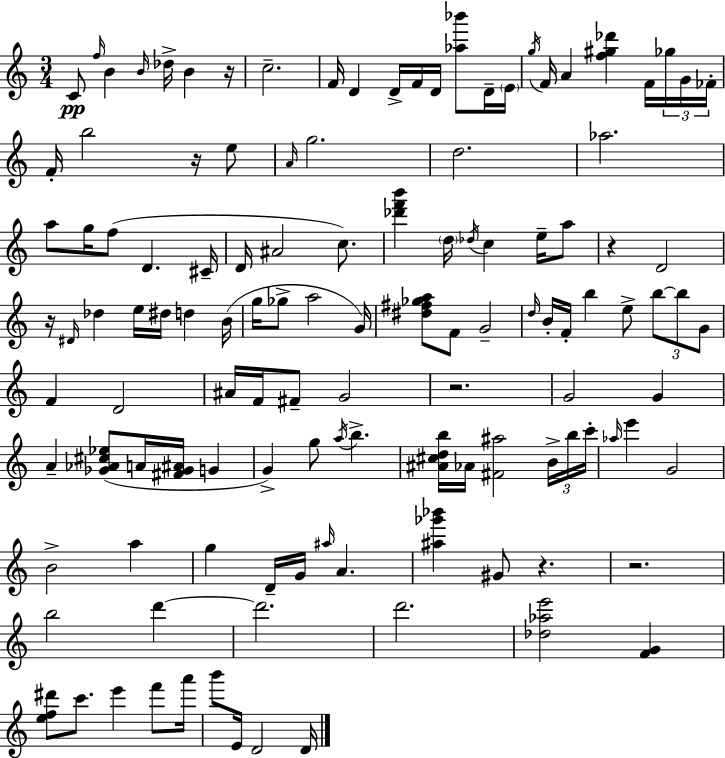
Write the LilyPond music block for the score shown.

{
  \clef treble
  \numericTimeSignature
  \time 3/4
  \key c \major
  c'8\pp \grace { f''16 } b'4 \grace { b'16 } des''16-> b'4 r16 | c''2.-- | f'16 d'4 d'16-> f'16 d'16 <aes'' bes'''>8 d'16-- \parenthesize e'16 | \acciaccatura { g''16 } f'16 a'4 <f'' gis'' des'''>4 f'16 \tuplet 3/2 { ges''16 g'16 fes'16-. } | \break f'16-. b''2 r16 e''8 | \grace { a'16 } g''2. | d''2. | aes''2. | \break a''8 g''16 f''8( d'4. cis'16-- | d'16 ais'2 c''8.) | <des''' f''' b'''>4 \parenthesize d''16 \acciaccatura { des''16 } c''4 e''16-- a''8 | r4 d'2 | \break r16 \grace { dis'16 } des''4 e''16 dis''16 d''4 b'16( | g''16 ges''8-> a''2 g'16) | <dis'' fis'' ges'' a''>8 f'8 g'2-- | \grace { d''16 } b'16-. f'16-. b''4 e''8-> \tuplet 3/2 { b''8~ b''8 g'8 } | \break f'4 d'2 | ais'16 f'16 fis'8-- g'2 | r2. | g'2 g'4 | \break a'4-- <ges' aes' cis'' ees''>8( a'16 <fis' ges' ais'>16 g'4 | g'4->) g''8 \acciaccatura { a''16 } b''4.-> | <ais' cis'' d'' b''>16 aes'16 <fis' ais''>2 \tuplet 3/2 { b'16-> b''16 c'''16-. } | \grace { aes''16 } e'''4 g'2 | \break b'2-> a''4 | g''4 d'16-- g'16 \grace { ais''16 } a'4. | <ais'' ges''' bes'''>4 gis'8 r4. | r2. | \break b''2 d'''4~ | d'''2. | d'''2. | <des'' aes'' e'''>2 <f' g'>4 | \break <e'' f'' dis'''>8 c'''8. e'''4 f'''8 a'''16 | b'''8 e'16 d'2 d'16 | \bar "|."
}